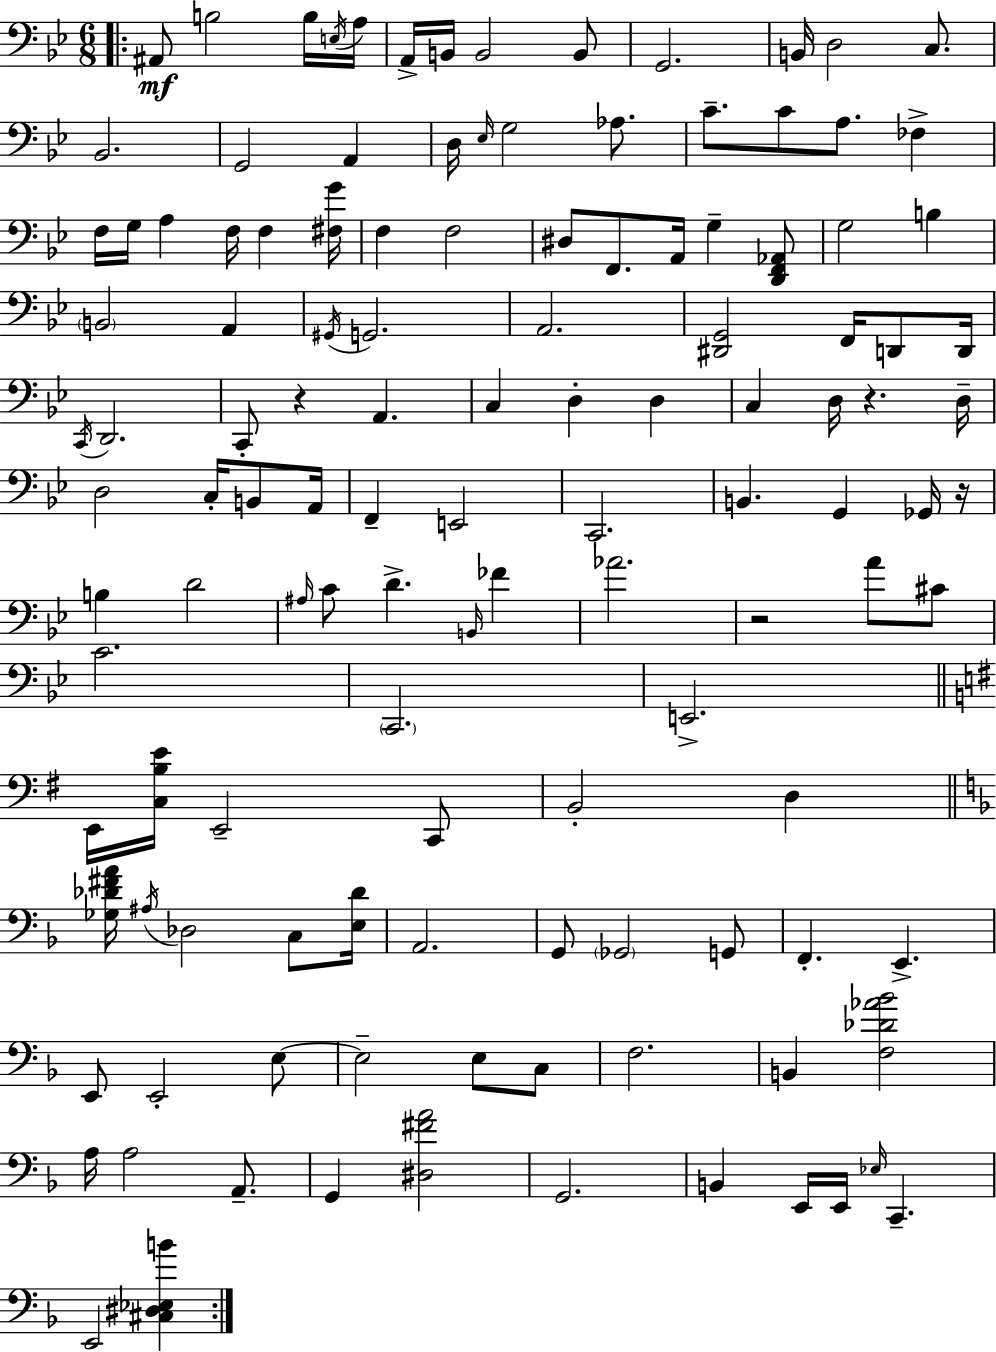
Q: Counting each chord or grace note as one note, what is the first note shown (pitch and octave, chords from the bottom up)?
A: A#2